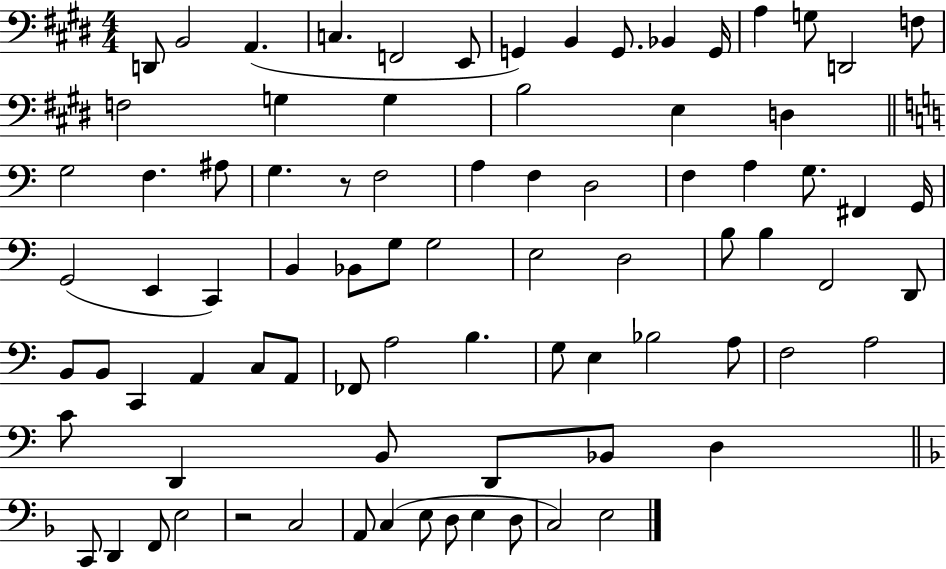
D2/e B2/h A2/q. C3/q. F2/h E2/e G2/q B2/q G2/e. Bb2/q G2/s A3/q G3/e D2/h F3/e F3/h G3/q G3/q B3/h E3/q D3/q G3/h F3/q. A#3/e G3/q. R/e F3/h A3/q F3/q D3/h F3/q A3/q G3/e. F#2/q G2/s G2/h E2/q C2/q B2/q Bb2/e G3/e G3/h E3/h D3/h B3/e B3/q F2/h D2/e B2/e B2/e C2/q A2/q C3/e A2/e Fb2/e A3/h B3/q. G3/e E3/q Bb3/h A3/e F3/h A3/h C4/e D2/q B2/e D2/e Bb2/e D3/q C2/e D2/q F2/e E3/h R/h C3/h A2/e C3/q E3/e D3/e E3/q D3/e C3/h E3/h